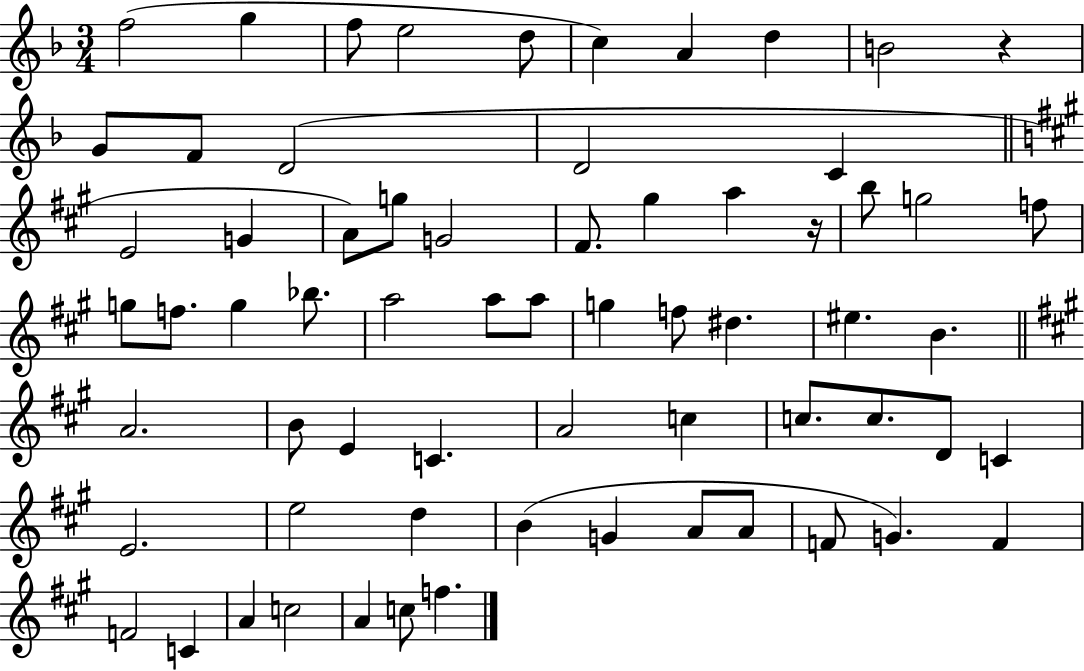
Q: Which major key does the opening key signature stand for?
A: F major